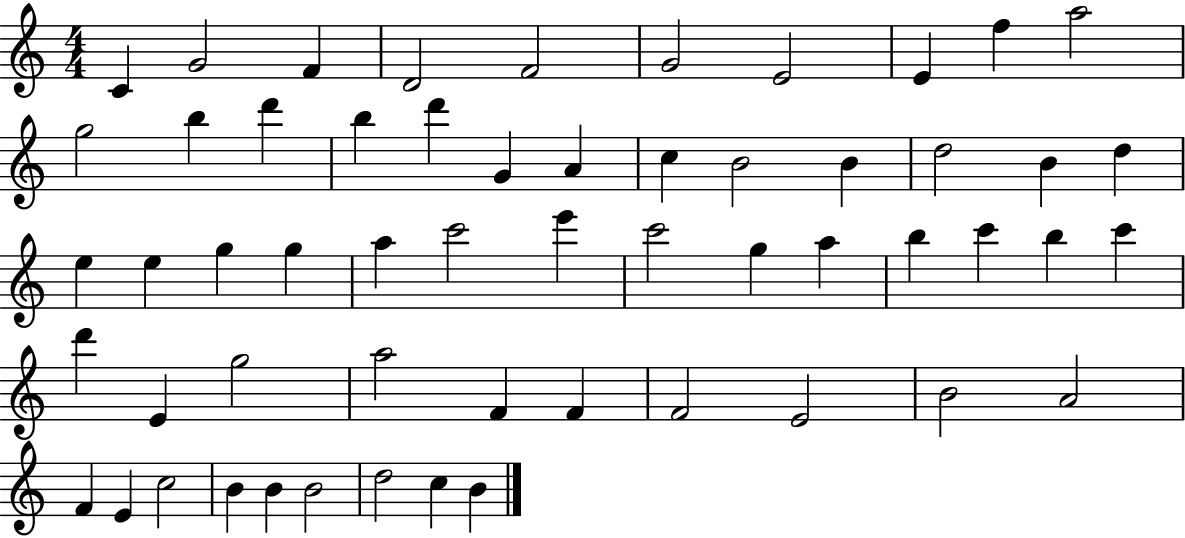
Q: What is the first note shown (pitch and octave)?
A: C4